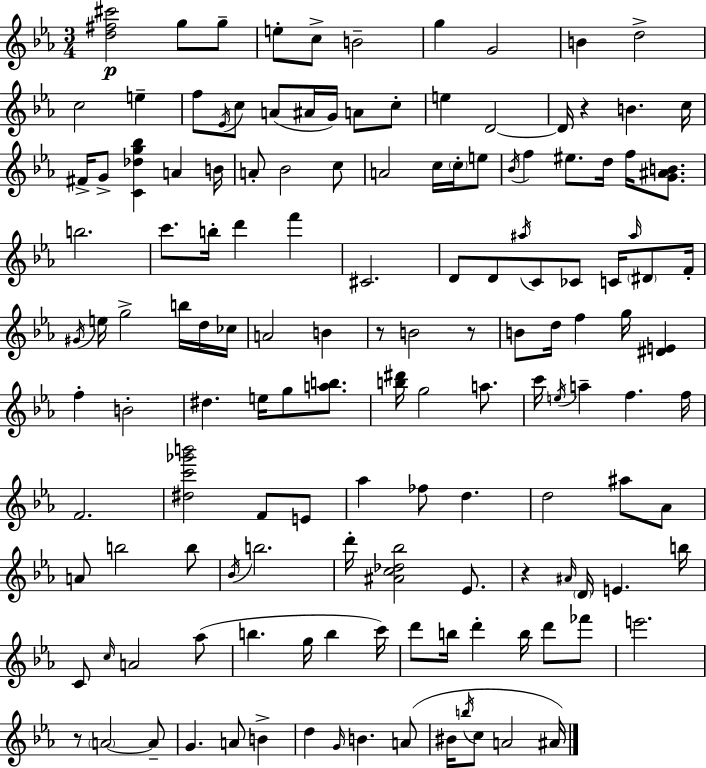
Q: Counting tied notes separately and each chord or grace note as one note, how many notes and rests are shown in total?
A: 142